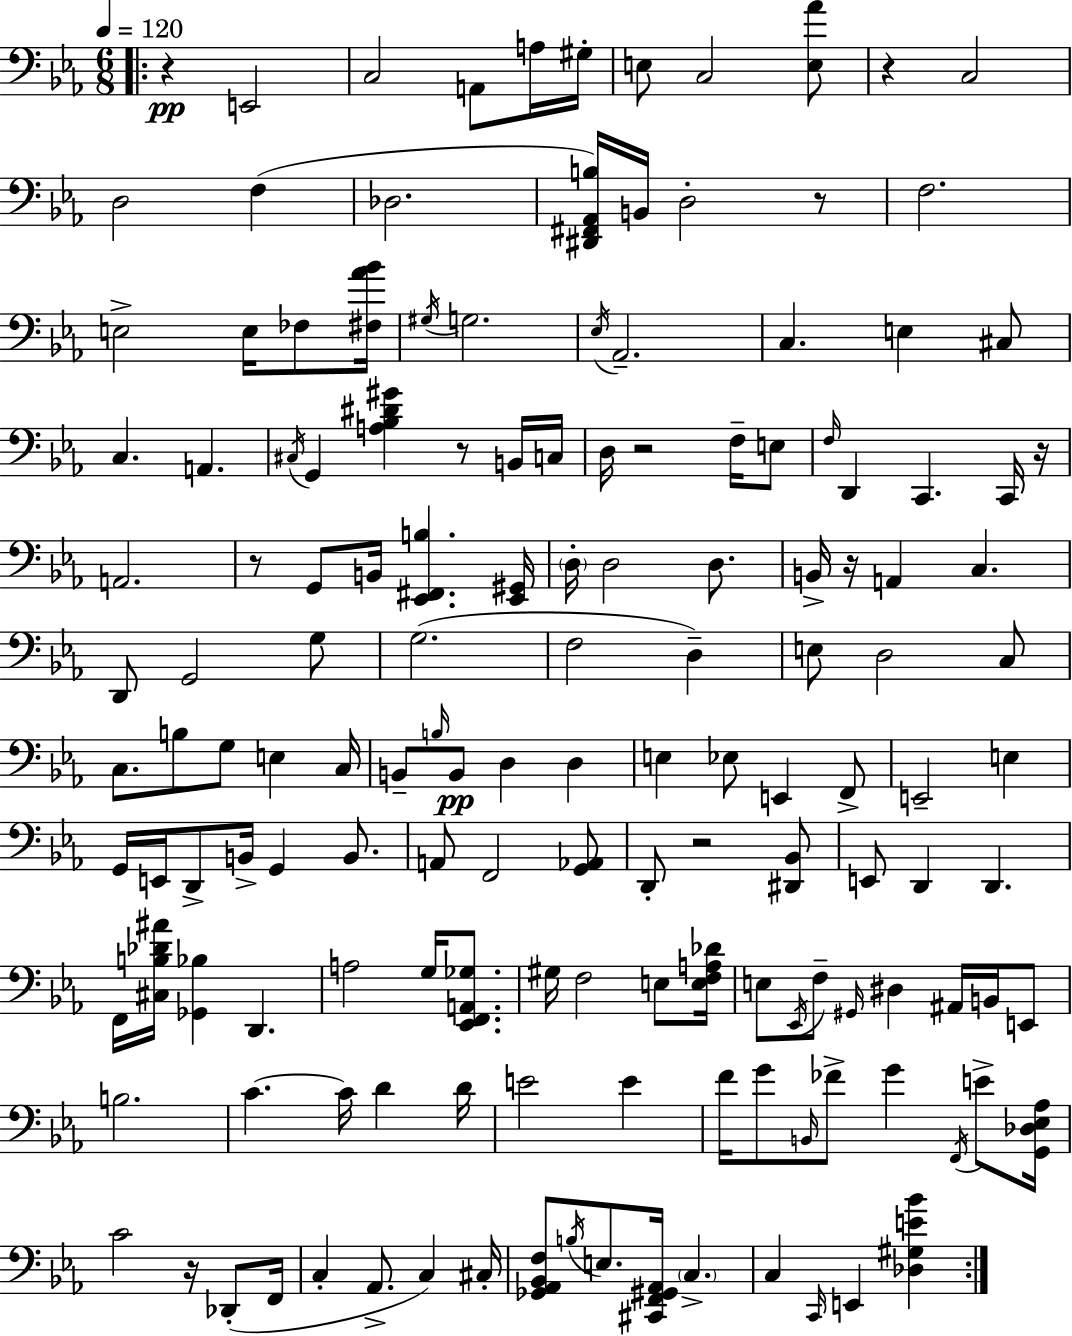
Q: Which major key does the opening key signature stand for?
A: Eb major